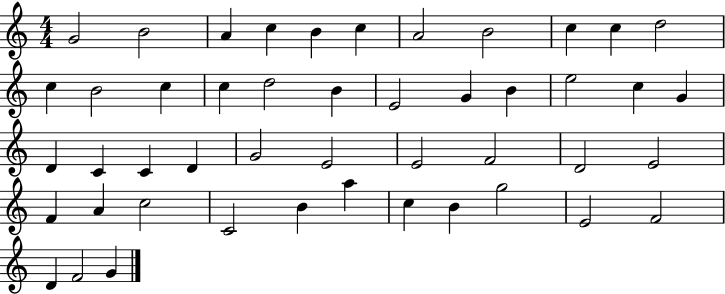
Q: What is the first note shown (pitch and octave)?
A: G4